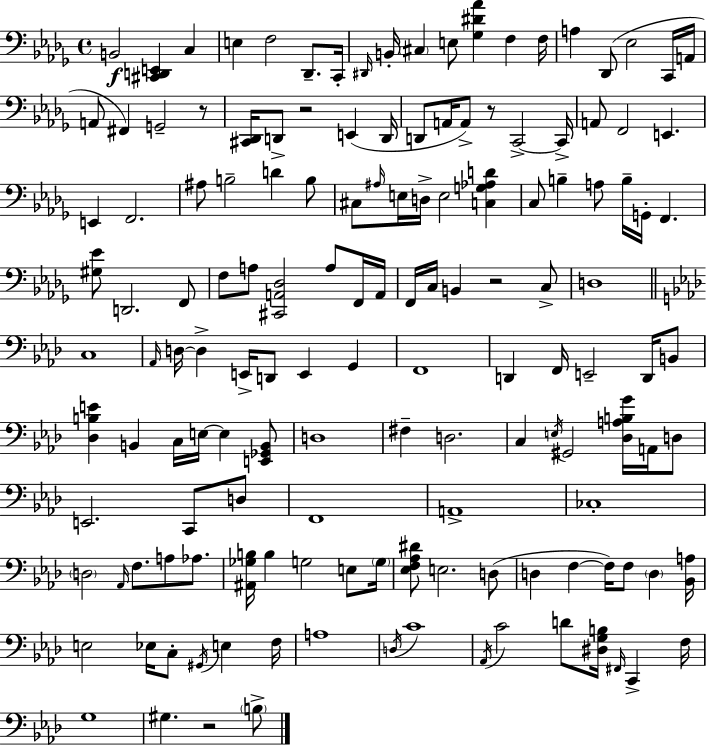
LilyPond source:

{
  \clef bass
  \time 4/4
  \defaultTimeSignature
  \key bes \minor
  b,2\f <cis, d, e,>4 c4 | e4 f2 des,8.-- c,16-. | \grace { dis,16 } b,16-. \parenthesize cis4 e8 <ges dis' aes'>4 f4 f16 | a4 des,8( ees2 c,16 a,16 | \break a,8 fis,4) g,2-- r8 | <cis, des,>16 d,8-> r2 e,4( d,16 | d,8 a,16 a,8->) r8 c,2->~ c,16-> | a,8 f,2 e,4. | \break e,4 f,2. | ais8 b2-- d'4 b8 | cis8 \grace { ais16 } e16 d16-> e2 <c g aes d'>4 | c8 b4-- a8 b16-- g,16-. f,4. | \break <gis ees'>8 d,2. f,8 | f8 a8 <cis, a, des>2 a8 f,16 a,16 | f,16 c16 b,4 r2 c8-> | d1 | \break \bar "||" \break \key f \minor c1 | \grace { aes,16 } d16~ d4-> e,16-> d,8 e,4 g,4 | f,1 | d,4 f,16 e,2-- d,16 b,8 | \break <des b e'>4 b,4 c16 e16~ e4 <e, ges, b,>8 | d1 | fis4-- d2. | c4 \acciaccatura { e16 } gis,2 <des a b g'>16 a,16 d8 | \break e,2. c,8 d8 | f,1 | a,1-> | ces1-. | \break \parenthesize d2 \grace { aes,16 } f8. a8 aes8. | <ais, ges b>16 b4 g2 e8 \parenthesize g16 | <ees f aes dis'>8 e2. d8( | d4 f4~ f16) f8 \parenthesize d4 <bes, a>16 | \break e2 ees16 c8-. \acciaccatura { gis,16 } e4 f16 | a1 | \acciaccatura { d16 } c'1 | \acciaccatura { aes,16 } c'2 d'8 <dis g b>16 \grace { fis,16 } c,4-> f16 | \break g1 | gis4. r2 \parenthesize b8-> | \bar "|."
}